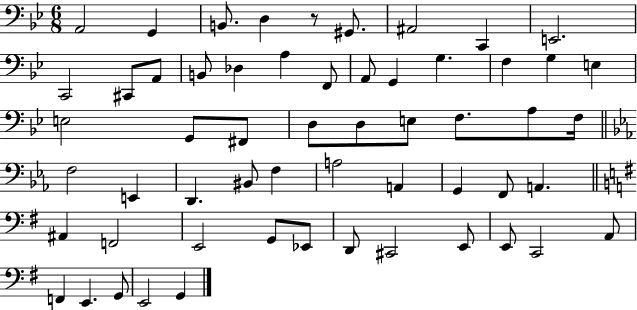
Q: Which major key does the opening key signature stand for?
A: Bb major